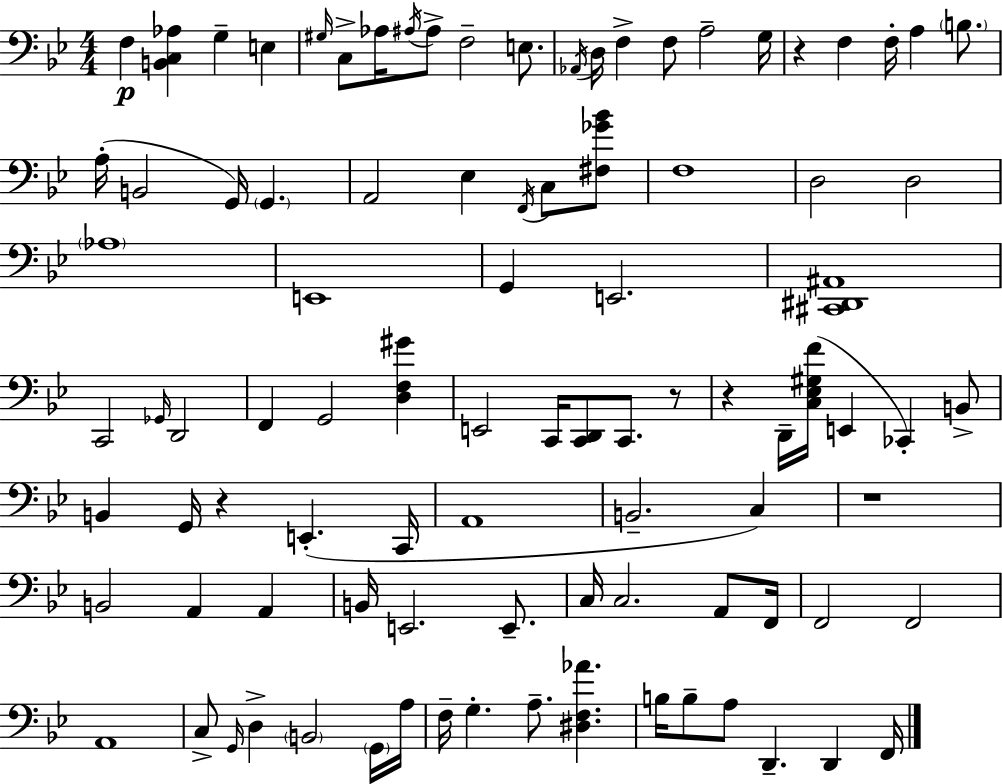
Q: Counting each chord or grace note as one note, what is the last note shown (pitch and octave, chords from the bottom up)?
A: F2